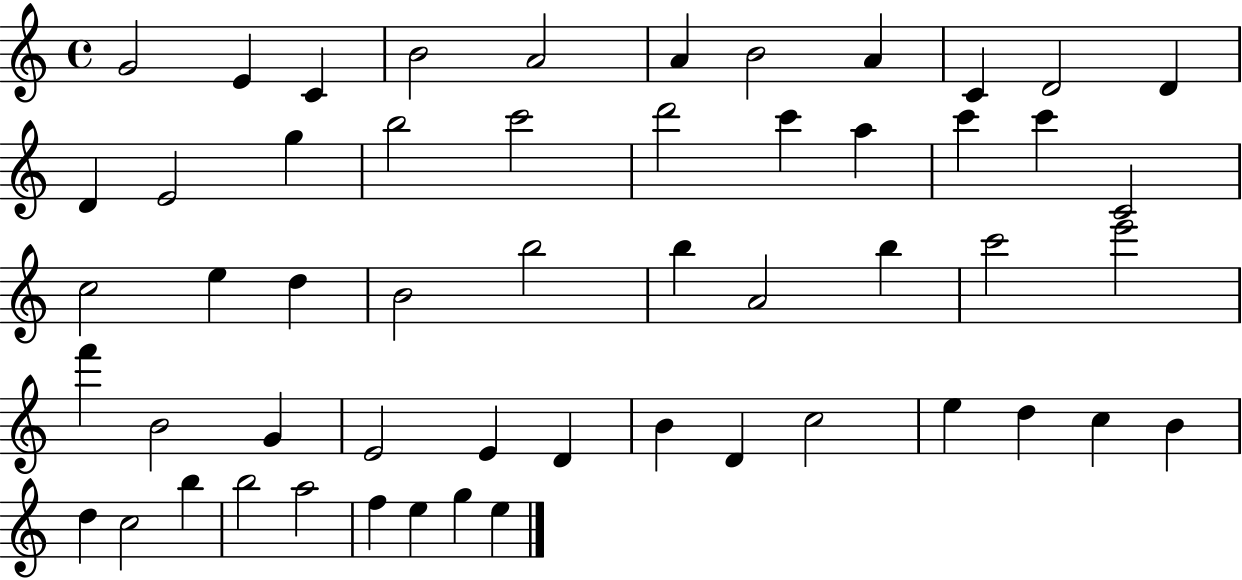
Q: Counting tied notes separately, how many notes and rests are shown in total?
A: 54